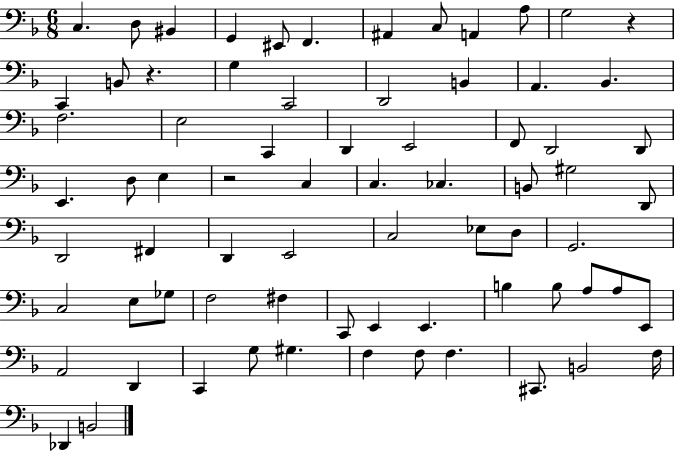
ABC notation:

X:1
T:
M:6/8
L:1/8
K:F clef=bass
C,3 D, ^B,,2 | G,,2 ^E,, F,,3 | ^A,,2 C, =A,,2 =A, | G,4 z2 |
C,,2 =B,, z3 | G,2 C,,4 | D,,4 =B,,2 | A,,3 B,,3 |
F,6 | E,4 C,,2 | D,,2 E,,4 | F,, D,,4 D,, |
E,,3 D, E,2 | z4 C,2 | C,3 _C,3 | =B,, ^G,4 D,, |
D,,4 ^F,,2 | D,,2 E,,4 | C,4 _E, D, | G,,6 |
C,4 E, _G, | F,4 ^F,2 | C,, E,,2 E,,3 | =B,2 =B, A, A, E,, |
A,,4 D,,2 | C,,2 G, ^G,3 | F,2 F, F,3 | ^C,,3/2 =B,,4 F,/2 |
_D,,2 =B,,4 |]